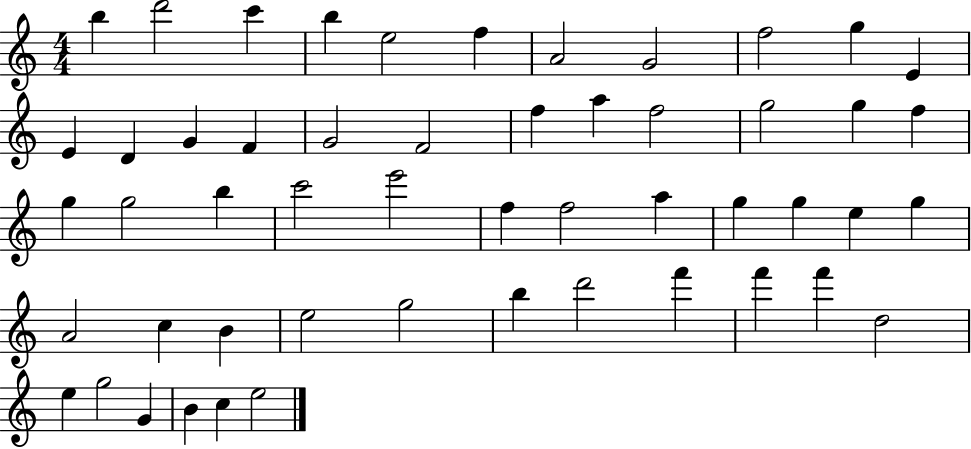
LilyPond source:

{
  \clef treble
  \numericTimeSignature
  \time 4/4
  \key c \major
  b''4 d'''2 c'''4 | b''4 e''2 f''4 | a'2 g'2 | f''2 g''4 e'4 | \break e'4 d'4 g'4 f'4 | g'2 f'2 | f''4 a''4 f''2 | g''2 g''4 f''4 | \break g''4 g''2 b''4 | c'''2 e'''2 | f''4 f''2 a''4 | g''4 g''4 e''4 g''4 | \break a'2 c''4 b'4 | e''2 g''2 | b''4 d'''2 f'''4 | f'''4 f'''4 d''2 | \break e''4 g''2 g'4 | b'4 c''4 e''2 | \bar "|."
}